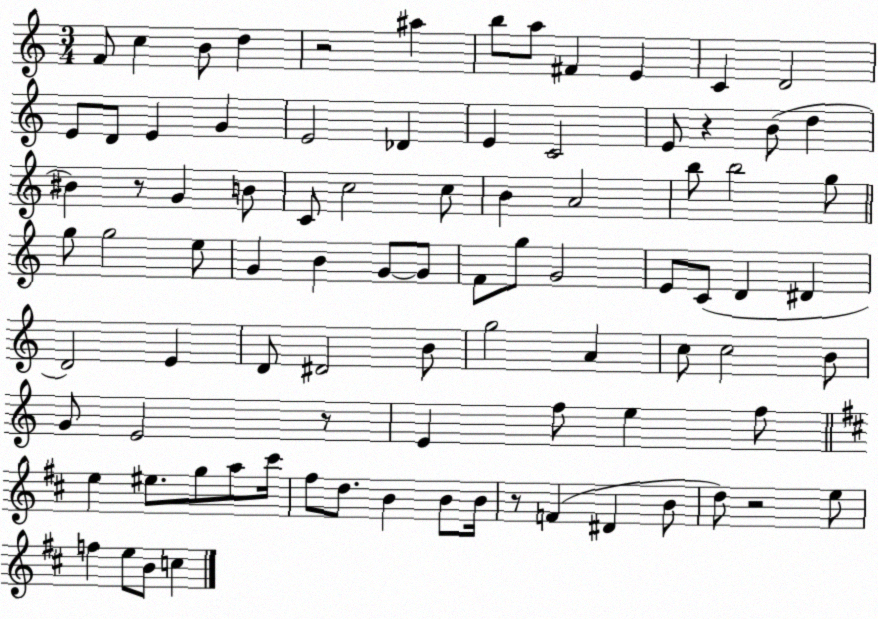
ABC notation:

X:1
T:
M:3/4
L:1/8
K:C
F c2 B d2 | z4 ^a2 | b a ^F2 E2 | C2 D4 |
E D E2 G2 | E4 _D2 | E2 C4 | E z2 (B d2 |
^B2) z G2 =B | C c4 c | B2 A4 | b b4 g ||
K:Am
g g4 e | G2 B2 G- G | F g G4 | E (C D2 ^D2 |
D4) E2 | D ^D4 B | g4 A2 | c c4 B |
G E4 z | E2 f e2 f ||
K:Bm
e2 ^e3/2 g a c'/2 | f d3/2 B2 B B/2 | z (=F2 ^D2 B | d) z4 e |
=f2 e B =c2 |]